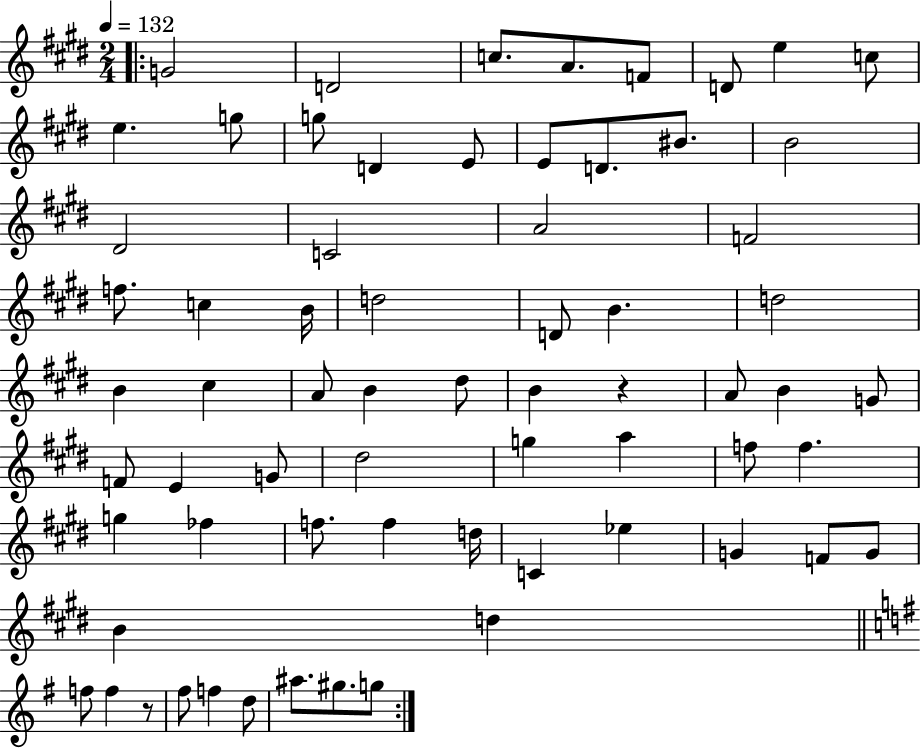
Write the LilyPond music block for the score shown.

{
  \clef treble
  \numericTimeSignature
  \time 2/4
  \key e \major
  \tempo 4 = 132
  \repeat volta 2 { \bar ".|:" g'2 | d'2 | c''8. a'8. f'8 | d'8 e''4 c''8 | \break e''4. g''8 | g''8 d'4 e'8 | e'8 d'8. bis'8. | b'2 | \break dis'2 | c'2 | a'2 | f'2 | \break f''8. c''4 b'16 | d''2 | d'8 b'4. | d''2 | \break b'4 cis''4 | a'8 b'4 dis''8 | b'4 r4 | a'8 b'4 g'8 | \break f'8 e'4 g'8 | dis''2 | g''4 a''4 | f''8 f''4. | \break g''4 fes''4 | f''8. f''4 d''16 | c'4 ees''4 | g'4 f'8 g'8 | \break b'4 d''4 | \bar "||" \break \key g \major f''8 f''4 r8 | fis''8 f''4 d''8 | ais''8. gis''8. g''8 | }
}